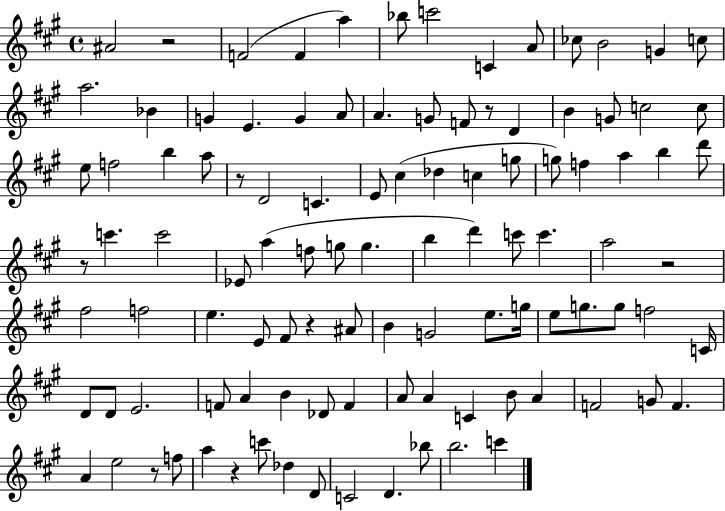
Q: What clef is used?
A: treble